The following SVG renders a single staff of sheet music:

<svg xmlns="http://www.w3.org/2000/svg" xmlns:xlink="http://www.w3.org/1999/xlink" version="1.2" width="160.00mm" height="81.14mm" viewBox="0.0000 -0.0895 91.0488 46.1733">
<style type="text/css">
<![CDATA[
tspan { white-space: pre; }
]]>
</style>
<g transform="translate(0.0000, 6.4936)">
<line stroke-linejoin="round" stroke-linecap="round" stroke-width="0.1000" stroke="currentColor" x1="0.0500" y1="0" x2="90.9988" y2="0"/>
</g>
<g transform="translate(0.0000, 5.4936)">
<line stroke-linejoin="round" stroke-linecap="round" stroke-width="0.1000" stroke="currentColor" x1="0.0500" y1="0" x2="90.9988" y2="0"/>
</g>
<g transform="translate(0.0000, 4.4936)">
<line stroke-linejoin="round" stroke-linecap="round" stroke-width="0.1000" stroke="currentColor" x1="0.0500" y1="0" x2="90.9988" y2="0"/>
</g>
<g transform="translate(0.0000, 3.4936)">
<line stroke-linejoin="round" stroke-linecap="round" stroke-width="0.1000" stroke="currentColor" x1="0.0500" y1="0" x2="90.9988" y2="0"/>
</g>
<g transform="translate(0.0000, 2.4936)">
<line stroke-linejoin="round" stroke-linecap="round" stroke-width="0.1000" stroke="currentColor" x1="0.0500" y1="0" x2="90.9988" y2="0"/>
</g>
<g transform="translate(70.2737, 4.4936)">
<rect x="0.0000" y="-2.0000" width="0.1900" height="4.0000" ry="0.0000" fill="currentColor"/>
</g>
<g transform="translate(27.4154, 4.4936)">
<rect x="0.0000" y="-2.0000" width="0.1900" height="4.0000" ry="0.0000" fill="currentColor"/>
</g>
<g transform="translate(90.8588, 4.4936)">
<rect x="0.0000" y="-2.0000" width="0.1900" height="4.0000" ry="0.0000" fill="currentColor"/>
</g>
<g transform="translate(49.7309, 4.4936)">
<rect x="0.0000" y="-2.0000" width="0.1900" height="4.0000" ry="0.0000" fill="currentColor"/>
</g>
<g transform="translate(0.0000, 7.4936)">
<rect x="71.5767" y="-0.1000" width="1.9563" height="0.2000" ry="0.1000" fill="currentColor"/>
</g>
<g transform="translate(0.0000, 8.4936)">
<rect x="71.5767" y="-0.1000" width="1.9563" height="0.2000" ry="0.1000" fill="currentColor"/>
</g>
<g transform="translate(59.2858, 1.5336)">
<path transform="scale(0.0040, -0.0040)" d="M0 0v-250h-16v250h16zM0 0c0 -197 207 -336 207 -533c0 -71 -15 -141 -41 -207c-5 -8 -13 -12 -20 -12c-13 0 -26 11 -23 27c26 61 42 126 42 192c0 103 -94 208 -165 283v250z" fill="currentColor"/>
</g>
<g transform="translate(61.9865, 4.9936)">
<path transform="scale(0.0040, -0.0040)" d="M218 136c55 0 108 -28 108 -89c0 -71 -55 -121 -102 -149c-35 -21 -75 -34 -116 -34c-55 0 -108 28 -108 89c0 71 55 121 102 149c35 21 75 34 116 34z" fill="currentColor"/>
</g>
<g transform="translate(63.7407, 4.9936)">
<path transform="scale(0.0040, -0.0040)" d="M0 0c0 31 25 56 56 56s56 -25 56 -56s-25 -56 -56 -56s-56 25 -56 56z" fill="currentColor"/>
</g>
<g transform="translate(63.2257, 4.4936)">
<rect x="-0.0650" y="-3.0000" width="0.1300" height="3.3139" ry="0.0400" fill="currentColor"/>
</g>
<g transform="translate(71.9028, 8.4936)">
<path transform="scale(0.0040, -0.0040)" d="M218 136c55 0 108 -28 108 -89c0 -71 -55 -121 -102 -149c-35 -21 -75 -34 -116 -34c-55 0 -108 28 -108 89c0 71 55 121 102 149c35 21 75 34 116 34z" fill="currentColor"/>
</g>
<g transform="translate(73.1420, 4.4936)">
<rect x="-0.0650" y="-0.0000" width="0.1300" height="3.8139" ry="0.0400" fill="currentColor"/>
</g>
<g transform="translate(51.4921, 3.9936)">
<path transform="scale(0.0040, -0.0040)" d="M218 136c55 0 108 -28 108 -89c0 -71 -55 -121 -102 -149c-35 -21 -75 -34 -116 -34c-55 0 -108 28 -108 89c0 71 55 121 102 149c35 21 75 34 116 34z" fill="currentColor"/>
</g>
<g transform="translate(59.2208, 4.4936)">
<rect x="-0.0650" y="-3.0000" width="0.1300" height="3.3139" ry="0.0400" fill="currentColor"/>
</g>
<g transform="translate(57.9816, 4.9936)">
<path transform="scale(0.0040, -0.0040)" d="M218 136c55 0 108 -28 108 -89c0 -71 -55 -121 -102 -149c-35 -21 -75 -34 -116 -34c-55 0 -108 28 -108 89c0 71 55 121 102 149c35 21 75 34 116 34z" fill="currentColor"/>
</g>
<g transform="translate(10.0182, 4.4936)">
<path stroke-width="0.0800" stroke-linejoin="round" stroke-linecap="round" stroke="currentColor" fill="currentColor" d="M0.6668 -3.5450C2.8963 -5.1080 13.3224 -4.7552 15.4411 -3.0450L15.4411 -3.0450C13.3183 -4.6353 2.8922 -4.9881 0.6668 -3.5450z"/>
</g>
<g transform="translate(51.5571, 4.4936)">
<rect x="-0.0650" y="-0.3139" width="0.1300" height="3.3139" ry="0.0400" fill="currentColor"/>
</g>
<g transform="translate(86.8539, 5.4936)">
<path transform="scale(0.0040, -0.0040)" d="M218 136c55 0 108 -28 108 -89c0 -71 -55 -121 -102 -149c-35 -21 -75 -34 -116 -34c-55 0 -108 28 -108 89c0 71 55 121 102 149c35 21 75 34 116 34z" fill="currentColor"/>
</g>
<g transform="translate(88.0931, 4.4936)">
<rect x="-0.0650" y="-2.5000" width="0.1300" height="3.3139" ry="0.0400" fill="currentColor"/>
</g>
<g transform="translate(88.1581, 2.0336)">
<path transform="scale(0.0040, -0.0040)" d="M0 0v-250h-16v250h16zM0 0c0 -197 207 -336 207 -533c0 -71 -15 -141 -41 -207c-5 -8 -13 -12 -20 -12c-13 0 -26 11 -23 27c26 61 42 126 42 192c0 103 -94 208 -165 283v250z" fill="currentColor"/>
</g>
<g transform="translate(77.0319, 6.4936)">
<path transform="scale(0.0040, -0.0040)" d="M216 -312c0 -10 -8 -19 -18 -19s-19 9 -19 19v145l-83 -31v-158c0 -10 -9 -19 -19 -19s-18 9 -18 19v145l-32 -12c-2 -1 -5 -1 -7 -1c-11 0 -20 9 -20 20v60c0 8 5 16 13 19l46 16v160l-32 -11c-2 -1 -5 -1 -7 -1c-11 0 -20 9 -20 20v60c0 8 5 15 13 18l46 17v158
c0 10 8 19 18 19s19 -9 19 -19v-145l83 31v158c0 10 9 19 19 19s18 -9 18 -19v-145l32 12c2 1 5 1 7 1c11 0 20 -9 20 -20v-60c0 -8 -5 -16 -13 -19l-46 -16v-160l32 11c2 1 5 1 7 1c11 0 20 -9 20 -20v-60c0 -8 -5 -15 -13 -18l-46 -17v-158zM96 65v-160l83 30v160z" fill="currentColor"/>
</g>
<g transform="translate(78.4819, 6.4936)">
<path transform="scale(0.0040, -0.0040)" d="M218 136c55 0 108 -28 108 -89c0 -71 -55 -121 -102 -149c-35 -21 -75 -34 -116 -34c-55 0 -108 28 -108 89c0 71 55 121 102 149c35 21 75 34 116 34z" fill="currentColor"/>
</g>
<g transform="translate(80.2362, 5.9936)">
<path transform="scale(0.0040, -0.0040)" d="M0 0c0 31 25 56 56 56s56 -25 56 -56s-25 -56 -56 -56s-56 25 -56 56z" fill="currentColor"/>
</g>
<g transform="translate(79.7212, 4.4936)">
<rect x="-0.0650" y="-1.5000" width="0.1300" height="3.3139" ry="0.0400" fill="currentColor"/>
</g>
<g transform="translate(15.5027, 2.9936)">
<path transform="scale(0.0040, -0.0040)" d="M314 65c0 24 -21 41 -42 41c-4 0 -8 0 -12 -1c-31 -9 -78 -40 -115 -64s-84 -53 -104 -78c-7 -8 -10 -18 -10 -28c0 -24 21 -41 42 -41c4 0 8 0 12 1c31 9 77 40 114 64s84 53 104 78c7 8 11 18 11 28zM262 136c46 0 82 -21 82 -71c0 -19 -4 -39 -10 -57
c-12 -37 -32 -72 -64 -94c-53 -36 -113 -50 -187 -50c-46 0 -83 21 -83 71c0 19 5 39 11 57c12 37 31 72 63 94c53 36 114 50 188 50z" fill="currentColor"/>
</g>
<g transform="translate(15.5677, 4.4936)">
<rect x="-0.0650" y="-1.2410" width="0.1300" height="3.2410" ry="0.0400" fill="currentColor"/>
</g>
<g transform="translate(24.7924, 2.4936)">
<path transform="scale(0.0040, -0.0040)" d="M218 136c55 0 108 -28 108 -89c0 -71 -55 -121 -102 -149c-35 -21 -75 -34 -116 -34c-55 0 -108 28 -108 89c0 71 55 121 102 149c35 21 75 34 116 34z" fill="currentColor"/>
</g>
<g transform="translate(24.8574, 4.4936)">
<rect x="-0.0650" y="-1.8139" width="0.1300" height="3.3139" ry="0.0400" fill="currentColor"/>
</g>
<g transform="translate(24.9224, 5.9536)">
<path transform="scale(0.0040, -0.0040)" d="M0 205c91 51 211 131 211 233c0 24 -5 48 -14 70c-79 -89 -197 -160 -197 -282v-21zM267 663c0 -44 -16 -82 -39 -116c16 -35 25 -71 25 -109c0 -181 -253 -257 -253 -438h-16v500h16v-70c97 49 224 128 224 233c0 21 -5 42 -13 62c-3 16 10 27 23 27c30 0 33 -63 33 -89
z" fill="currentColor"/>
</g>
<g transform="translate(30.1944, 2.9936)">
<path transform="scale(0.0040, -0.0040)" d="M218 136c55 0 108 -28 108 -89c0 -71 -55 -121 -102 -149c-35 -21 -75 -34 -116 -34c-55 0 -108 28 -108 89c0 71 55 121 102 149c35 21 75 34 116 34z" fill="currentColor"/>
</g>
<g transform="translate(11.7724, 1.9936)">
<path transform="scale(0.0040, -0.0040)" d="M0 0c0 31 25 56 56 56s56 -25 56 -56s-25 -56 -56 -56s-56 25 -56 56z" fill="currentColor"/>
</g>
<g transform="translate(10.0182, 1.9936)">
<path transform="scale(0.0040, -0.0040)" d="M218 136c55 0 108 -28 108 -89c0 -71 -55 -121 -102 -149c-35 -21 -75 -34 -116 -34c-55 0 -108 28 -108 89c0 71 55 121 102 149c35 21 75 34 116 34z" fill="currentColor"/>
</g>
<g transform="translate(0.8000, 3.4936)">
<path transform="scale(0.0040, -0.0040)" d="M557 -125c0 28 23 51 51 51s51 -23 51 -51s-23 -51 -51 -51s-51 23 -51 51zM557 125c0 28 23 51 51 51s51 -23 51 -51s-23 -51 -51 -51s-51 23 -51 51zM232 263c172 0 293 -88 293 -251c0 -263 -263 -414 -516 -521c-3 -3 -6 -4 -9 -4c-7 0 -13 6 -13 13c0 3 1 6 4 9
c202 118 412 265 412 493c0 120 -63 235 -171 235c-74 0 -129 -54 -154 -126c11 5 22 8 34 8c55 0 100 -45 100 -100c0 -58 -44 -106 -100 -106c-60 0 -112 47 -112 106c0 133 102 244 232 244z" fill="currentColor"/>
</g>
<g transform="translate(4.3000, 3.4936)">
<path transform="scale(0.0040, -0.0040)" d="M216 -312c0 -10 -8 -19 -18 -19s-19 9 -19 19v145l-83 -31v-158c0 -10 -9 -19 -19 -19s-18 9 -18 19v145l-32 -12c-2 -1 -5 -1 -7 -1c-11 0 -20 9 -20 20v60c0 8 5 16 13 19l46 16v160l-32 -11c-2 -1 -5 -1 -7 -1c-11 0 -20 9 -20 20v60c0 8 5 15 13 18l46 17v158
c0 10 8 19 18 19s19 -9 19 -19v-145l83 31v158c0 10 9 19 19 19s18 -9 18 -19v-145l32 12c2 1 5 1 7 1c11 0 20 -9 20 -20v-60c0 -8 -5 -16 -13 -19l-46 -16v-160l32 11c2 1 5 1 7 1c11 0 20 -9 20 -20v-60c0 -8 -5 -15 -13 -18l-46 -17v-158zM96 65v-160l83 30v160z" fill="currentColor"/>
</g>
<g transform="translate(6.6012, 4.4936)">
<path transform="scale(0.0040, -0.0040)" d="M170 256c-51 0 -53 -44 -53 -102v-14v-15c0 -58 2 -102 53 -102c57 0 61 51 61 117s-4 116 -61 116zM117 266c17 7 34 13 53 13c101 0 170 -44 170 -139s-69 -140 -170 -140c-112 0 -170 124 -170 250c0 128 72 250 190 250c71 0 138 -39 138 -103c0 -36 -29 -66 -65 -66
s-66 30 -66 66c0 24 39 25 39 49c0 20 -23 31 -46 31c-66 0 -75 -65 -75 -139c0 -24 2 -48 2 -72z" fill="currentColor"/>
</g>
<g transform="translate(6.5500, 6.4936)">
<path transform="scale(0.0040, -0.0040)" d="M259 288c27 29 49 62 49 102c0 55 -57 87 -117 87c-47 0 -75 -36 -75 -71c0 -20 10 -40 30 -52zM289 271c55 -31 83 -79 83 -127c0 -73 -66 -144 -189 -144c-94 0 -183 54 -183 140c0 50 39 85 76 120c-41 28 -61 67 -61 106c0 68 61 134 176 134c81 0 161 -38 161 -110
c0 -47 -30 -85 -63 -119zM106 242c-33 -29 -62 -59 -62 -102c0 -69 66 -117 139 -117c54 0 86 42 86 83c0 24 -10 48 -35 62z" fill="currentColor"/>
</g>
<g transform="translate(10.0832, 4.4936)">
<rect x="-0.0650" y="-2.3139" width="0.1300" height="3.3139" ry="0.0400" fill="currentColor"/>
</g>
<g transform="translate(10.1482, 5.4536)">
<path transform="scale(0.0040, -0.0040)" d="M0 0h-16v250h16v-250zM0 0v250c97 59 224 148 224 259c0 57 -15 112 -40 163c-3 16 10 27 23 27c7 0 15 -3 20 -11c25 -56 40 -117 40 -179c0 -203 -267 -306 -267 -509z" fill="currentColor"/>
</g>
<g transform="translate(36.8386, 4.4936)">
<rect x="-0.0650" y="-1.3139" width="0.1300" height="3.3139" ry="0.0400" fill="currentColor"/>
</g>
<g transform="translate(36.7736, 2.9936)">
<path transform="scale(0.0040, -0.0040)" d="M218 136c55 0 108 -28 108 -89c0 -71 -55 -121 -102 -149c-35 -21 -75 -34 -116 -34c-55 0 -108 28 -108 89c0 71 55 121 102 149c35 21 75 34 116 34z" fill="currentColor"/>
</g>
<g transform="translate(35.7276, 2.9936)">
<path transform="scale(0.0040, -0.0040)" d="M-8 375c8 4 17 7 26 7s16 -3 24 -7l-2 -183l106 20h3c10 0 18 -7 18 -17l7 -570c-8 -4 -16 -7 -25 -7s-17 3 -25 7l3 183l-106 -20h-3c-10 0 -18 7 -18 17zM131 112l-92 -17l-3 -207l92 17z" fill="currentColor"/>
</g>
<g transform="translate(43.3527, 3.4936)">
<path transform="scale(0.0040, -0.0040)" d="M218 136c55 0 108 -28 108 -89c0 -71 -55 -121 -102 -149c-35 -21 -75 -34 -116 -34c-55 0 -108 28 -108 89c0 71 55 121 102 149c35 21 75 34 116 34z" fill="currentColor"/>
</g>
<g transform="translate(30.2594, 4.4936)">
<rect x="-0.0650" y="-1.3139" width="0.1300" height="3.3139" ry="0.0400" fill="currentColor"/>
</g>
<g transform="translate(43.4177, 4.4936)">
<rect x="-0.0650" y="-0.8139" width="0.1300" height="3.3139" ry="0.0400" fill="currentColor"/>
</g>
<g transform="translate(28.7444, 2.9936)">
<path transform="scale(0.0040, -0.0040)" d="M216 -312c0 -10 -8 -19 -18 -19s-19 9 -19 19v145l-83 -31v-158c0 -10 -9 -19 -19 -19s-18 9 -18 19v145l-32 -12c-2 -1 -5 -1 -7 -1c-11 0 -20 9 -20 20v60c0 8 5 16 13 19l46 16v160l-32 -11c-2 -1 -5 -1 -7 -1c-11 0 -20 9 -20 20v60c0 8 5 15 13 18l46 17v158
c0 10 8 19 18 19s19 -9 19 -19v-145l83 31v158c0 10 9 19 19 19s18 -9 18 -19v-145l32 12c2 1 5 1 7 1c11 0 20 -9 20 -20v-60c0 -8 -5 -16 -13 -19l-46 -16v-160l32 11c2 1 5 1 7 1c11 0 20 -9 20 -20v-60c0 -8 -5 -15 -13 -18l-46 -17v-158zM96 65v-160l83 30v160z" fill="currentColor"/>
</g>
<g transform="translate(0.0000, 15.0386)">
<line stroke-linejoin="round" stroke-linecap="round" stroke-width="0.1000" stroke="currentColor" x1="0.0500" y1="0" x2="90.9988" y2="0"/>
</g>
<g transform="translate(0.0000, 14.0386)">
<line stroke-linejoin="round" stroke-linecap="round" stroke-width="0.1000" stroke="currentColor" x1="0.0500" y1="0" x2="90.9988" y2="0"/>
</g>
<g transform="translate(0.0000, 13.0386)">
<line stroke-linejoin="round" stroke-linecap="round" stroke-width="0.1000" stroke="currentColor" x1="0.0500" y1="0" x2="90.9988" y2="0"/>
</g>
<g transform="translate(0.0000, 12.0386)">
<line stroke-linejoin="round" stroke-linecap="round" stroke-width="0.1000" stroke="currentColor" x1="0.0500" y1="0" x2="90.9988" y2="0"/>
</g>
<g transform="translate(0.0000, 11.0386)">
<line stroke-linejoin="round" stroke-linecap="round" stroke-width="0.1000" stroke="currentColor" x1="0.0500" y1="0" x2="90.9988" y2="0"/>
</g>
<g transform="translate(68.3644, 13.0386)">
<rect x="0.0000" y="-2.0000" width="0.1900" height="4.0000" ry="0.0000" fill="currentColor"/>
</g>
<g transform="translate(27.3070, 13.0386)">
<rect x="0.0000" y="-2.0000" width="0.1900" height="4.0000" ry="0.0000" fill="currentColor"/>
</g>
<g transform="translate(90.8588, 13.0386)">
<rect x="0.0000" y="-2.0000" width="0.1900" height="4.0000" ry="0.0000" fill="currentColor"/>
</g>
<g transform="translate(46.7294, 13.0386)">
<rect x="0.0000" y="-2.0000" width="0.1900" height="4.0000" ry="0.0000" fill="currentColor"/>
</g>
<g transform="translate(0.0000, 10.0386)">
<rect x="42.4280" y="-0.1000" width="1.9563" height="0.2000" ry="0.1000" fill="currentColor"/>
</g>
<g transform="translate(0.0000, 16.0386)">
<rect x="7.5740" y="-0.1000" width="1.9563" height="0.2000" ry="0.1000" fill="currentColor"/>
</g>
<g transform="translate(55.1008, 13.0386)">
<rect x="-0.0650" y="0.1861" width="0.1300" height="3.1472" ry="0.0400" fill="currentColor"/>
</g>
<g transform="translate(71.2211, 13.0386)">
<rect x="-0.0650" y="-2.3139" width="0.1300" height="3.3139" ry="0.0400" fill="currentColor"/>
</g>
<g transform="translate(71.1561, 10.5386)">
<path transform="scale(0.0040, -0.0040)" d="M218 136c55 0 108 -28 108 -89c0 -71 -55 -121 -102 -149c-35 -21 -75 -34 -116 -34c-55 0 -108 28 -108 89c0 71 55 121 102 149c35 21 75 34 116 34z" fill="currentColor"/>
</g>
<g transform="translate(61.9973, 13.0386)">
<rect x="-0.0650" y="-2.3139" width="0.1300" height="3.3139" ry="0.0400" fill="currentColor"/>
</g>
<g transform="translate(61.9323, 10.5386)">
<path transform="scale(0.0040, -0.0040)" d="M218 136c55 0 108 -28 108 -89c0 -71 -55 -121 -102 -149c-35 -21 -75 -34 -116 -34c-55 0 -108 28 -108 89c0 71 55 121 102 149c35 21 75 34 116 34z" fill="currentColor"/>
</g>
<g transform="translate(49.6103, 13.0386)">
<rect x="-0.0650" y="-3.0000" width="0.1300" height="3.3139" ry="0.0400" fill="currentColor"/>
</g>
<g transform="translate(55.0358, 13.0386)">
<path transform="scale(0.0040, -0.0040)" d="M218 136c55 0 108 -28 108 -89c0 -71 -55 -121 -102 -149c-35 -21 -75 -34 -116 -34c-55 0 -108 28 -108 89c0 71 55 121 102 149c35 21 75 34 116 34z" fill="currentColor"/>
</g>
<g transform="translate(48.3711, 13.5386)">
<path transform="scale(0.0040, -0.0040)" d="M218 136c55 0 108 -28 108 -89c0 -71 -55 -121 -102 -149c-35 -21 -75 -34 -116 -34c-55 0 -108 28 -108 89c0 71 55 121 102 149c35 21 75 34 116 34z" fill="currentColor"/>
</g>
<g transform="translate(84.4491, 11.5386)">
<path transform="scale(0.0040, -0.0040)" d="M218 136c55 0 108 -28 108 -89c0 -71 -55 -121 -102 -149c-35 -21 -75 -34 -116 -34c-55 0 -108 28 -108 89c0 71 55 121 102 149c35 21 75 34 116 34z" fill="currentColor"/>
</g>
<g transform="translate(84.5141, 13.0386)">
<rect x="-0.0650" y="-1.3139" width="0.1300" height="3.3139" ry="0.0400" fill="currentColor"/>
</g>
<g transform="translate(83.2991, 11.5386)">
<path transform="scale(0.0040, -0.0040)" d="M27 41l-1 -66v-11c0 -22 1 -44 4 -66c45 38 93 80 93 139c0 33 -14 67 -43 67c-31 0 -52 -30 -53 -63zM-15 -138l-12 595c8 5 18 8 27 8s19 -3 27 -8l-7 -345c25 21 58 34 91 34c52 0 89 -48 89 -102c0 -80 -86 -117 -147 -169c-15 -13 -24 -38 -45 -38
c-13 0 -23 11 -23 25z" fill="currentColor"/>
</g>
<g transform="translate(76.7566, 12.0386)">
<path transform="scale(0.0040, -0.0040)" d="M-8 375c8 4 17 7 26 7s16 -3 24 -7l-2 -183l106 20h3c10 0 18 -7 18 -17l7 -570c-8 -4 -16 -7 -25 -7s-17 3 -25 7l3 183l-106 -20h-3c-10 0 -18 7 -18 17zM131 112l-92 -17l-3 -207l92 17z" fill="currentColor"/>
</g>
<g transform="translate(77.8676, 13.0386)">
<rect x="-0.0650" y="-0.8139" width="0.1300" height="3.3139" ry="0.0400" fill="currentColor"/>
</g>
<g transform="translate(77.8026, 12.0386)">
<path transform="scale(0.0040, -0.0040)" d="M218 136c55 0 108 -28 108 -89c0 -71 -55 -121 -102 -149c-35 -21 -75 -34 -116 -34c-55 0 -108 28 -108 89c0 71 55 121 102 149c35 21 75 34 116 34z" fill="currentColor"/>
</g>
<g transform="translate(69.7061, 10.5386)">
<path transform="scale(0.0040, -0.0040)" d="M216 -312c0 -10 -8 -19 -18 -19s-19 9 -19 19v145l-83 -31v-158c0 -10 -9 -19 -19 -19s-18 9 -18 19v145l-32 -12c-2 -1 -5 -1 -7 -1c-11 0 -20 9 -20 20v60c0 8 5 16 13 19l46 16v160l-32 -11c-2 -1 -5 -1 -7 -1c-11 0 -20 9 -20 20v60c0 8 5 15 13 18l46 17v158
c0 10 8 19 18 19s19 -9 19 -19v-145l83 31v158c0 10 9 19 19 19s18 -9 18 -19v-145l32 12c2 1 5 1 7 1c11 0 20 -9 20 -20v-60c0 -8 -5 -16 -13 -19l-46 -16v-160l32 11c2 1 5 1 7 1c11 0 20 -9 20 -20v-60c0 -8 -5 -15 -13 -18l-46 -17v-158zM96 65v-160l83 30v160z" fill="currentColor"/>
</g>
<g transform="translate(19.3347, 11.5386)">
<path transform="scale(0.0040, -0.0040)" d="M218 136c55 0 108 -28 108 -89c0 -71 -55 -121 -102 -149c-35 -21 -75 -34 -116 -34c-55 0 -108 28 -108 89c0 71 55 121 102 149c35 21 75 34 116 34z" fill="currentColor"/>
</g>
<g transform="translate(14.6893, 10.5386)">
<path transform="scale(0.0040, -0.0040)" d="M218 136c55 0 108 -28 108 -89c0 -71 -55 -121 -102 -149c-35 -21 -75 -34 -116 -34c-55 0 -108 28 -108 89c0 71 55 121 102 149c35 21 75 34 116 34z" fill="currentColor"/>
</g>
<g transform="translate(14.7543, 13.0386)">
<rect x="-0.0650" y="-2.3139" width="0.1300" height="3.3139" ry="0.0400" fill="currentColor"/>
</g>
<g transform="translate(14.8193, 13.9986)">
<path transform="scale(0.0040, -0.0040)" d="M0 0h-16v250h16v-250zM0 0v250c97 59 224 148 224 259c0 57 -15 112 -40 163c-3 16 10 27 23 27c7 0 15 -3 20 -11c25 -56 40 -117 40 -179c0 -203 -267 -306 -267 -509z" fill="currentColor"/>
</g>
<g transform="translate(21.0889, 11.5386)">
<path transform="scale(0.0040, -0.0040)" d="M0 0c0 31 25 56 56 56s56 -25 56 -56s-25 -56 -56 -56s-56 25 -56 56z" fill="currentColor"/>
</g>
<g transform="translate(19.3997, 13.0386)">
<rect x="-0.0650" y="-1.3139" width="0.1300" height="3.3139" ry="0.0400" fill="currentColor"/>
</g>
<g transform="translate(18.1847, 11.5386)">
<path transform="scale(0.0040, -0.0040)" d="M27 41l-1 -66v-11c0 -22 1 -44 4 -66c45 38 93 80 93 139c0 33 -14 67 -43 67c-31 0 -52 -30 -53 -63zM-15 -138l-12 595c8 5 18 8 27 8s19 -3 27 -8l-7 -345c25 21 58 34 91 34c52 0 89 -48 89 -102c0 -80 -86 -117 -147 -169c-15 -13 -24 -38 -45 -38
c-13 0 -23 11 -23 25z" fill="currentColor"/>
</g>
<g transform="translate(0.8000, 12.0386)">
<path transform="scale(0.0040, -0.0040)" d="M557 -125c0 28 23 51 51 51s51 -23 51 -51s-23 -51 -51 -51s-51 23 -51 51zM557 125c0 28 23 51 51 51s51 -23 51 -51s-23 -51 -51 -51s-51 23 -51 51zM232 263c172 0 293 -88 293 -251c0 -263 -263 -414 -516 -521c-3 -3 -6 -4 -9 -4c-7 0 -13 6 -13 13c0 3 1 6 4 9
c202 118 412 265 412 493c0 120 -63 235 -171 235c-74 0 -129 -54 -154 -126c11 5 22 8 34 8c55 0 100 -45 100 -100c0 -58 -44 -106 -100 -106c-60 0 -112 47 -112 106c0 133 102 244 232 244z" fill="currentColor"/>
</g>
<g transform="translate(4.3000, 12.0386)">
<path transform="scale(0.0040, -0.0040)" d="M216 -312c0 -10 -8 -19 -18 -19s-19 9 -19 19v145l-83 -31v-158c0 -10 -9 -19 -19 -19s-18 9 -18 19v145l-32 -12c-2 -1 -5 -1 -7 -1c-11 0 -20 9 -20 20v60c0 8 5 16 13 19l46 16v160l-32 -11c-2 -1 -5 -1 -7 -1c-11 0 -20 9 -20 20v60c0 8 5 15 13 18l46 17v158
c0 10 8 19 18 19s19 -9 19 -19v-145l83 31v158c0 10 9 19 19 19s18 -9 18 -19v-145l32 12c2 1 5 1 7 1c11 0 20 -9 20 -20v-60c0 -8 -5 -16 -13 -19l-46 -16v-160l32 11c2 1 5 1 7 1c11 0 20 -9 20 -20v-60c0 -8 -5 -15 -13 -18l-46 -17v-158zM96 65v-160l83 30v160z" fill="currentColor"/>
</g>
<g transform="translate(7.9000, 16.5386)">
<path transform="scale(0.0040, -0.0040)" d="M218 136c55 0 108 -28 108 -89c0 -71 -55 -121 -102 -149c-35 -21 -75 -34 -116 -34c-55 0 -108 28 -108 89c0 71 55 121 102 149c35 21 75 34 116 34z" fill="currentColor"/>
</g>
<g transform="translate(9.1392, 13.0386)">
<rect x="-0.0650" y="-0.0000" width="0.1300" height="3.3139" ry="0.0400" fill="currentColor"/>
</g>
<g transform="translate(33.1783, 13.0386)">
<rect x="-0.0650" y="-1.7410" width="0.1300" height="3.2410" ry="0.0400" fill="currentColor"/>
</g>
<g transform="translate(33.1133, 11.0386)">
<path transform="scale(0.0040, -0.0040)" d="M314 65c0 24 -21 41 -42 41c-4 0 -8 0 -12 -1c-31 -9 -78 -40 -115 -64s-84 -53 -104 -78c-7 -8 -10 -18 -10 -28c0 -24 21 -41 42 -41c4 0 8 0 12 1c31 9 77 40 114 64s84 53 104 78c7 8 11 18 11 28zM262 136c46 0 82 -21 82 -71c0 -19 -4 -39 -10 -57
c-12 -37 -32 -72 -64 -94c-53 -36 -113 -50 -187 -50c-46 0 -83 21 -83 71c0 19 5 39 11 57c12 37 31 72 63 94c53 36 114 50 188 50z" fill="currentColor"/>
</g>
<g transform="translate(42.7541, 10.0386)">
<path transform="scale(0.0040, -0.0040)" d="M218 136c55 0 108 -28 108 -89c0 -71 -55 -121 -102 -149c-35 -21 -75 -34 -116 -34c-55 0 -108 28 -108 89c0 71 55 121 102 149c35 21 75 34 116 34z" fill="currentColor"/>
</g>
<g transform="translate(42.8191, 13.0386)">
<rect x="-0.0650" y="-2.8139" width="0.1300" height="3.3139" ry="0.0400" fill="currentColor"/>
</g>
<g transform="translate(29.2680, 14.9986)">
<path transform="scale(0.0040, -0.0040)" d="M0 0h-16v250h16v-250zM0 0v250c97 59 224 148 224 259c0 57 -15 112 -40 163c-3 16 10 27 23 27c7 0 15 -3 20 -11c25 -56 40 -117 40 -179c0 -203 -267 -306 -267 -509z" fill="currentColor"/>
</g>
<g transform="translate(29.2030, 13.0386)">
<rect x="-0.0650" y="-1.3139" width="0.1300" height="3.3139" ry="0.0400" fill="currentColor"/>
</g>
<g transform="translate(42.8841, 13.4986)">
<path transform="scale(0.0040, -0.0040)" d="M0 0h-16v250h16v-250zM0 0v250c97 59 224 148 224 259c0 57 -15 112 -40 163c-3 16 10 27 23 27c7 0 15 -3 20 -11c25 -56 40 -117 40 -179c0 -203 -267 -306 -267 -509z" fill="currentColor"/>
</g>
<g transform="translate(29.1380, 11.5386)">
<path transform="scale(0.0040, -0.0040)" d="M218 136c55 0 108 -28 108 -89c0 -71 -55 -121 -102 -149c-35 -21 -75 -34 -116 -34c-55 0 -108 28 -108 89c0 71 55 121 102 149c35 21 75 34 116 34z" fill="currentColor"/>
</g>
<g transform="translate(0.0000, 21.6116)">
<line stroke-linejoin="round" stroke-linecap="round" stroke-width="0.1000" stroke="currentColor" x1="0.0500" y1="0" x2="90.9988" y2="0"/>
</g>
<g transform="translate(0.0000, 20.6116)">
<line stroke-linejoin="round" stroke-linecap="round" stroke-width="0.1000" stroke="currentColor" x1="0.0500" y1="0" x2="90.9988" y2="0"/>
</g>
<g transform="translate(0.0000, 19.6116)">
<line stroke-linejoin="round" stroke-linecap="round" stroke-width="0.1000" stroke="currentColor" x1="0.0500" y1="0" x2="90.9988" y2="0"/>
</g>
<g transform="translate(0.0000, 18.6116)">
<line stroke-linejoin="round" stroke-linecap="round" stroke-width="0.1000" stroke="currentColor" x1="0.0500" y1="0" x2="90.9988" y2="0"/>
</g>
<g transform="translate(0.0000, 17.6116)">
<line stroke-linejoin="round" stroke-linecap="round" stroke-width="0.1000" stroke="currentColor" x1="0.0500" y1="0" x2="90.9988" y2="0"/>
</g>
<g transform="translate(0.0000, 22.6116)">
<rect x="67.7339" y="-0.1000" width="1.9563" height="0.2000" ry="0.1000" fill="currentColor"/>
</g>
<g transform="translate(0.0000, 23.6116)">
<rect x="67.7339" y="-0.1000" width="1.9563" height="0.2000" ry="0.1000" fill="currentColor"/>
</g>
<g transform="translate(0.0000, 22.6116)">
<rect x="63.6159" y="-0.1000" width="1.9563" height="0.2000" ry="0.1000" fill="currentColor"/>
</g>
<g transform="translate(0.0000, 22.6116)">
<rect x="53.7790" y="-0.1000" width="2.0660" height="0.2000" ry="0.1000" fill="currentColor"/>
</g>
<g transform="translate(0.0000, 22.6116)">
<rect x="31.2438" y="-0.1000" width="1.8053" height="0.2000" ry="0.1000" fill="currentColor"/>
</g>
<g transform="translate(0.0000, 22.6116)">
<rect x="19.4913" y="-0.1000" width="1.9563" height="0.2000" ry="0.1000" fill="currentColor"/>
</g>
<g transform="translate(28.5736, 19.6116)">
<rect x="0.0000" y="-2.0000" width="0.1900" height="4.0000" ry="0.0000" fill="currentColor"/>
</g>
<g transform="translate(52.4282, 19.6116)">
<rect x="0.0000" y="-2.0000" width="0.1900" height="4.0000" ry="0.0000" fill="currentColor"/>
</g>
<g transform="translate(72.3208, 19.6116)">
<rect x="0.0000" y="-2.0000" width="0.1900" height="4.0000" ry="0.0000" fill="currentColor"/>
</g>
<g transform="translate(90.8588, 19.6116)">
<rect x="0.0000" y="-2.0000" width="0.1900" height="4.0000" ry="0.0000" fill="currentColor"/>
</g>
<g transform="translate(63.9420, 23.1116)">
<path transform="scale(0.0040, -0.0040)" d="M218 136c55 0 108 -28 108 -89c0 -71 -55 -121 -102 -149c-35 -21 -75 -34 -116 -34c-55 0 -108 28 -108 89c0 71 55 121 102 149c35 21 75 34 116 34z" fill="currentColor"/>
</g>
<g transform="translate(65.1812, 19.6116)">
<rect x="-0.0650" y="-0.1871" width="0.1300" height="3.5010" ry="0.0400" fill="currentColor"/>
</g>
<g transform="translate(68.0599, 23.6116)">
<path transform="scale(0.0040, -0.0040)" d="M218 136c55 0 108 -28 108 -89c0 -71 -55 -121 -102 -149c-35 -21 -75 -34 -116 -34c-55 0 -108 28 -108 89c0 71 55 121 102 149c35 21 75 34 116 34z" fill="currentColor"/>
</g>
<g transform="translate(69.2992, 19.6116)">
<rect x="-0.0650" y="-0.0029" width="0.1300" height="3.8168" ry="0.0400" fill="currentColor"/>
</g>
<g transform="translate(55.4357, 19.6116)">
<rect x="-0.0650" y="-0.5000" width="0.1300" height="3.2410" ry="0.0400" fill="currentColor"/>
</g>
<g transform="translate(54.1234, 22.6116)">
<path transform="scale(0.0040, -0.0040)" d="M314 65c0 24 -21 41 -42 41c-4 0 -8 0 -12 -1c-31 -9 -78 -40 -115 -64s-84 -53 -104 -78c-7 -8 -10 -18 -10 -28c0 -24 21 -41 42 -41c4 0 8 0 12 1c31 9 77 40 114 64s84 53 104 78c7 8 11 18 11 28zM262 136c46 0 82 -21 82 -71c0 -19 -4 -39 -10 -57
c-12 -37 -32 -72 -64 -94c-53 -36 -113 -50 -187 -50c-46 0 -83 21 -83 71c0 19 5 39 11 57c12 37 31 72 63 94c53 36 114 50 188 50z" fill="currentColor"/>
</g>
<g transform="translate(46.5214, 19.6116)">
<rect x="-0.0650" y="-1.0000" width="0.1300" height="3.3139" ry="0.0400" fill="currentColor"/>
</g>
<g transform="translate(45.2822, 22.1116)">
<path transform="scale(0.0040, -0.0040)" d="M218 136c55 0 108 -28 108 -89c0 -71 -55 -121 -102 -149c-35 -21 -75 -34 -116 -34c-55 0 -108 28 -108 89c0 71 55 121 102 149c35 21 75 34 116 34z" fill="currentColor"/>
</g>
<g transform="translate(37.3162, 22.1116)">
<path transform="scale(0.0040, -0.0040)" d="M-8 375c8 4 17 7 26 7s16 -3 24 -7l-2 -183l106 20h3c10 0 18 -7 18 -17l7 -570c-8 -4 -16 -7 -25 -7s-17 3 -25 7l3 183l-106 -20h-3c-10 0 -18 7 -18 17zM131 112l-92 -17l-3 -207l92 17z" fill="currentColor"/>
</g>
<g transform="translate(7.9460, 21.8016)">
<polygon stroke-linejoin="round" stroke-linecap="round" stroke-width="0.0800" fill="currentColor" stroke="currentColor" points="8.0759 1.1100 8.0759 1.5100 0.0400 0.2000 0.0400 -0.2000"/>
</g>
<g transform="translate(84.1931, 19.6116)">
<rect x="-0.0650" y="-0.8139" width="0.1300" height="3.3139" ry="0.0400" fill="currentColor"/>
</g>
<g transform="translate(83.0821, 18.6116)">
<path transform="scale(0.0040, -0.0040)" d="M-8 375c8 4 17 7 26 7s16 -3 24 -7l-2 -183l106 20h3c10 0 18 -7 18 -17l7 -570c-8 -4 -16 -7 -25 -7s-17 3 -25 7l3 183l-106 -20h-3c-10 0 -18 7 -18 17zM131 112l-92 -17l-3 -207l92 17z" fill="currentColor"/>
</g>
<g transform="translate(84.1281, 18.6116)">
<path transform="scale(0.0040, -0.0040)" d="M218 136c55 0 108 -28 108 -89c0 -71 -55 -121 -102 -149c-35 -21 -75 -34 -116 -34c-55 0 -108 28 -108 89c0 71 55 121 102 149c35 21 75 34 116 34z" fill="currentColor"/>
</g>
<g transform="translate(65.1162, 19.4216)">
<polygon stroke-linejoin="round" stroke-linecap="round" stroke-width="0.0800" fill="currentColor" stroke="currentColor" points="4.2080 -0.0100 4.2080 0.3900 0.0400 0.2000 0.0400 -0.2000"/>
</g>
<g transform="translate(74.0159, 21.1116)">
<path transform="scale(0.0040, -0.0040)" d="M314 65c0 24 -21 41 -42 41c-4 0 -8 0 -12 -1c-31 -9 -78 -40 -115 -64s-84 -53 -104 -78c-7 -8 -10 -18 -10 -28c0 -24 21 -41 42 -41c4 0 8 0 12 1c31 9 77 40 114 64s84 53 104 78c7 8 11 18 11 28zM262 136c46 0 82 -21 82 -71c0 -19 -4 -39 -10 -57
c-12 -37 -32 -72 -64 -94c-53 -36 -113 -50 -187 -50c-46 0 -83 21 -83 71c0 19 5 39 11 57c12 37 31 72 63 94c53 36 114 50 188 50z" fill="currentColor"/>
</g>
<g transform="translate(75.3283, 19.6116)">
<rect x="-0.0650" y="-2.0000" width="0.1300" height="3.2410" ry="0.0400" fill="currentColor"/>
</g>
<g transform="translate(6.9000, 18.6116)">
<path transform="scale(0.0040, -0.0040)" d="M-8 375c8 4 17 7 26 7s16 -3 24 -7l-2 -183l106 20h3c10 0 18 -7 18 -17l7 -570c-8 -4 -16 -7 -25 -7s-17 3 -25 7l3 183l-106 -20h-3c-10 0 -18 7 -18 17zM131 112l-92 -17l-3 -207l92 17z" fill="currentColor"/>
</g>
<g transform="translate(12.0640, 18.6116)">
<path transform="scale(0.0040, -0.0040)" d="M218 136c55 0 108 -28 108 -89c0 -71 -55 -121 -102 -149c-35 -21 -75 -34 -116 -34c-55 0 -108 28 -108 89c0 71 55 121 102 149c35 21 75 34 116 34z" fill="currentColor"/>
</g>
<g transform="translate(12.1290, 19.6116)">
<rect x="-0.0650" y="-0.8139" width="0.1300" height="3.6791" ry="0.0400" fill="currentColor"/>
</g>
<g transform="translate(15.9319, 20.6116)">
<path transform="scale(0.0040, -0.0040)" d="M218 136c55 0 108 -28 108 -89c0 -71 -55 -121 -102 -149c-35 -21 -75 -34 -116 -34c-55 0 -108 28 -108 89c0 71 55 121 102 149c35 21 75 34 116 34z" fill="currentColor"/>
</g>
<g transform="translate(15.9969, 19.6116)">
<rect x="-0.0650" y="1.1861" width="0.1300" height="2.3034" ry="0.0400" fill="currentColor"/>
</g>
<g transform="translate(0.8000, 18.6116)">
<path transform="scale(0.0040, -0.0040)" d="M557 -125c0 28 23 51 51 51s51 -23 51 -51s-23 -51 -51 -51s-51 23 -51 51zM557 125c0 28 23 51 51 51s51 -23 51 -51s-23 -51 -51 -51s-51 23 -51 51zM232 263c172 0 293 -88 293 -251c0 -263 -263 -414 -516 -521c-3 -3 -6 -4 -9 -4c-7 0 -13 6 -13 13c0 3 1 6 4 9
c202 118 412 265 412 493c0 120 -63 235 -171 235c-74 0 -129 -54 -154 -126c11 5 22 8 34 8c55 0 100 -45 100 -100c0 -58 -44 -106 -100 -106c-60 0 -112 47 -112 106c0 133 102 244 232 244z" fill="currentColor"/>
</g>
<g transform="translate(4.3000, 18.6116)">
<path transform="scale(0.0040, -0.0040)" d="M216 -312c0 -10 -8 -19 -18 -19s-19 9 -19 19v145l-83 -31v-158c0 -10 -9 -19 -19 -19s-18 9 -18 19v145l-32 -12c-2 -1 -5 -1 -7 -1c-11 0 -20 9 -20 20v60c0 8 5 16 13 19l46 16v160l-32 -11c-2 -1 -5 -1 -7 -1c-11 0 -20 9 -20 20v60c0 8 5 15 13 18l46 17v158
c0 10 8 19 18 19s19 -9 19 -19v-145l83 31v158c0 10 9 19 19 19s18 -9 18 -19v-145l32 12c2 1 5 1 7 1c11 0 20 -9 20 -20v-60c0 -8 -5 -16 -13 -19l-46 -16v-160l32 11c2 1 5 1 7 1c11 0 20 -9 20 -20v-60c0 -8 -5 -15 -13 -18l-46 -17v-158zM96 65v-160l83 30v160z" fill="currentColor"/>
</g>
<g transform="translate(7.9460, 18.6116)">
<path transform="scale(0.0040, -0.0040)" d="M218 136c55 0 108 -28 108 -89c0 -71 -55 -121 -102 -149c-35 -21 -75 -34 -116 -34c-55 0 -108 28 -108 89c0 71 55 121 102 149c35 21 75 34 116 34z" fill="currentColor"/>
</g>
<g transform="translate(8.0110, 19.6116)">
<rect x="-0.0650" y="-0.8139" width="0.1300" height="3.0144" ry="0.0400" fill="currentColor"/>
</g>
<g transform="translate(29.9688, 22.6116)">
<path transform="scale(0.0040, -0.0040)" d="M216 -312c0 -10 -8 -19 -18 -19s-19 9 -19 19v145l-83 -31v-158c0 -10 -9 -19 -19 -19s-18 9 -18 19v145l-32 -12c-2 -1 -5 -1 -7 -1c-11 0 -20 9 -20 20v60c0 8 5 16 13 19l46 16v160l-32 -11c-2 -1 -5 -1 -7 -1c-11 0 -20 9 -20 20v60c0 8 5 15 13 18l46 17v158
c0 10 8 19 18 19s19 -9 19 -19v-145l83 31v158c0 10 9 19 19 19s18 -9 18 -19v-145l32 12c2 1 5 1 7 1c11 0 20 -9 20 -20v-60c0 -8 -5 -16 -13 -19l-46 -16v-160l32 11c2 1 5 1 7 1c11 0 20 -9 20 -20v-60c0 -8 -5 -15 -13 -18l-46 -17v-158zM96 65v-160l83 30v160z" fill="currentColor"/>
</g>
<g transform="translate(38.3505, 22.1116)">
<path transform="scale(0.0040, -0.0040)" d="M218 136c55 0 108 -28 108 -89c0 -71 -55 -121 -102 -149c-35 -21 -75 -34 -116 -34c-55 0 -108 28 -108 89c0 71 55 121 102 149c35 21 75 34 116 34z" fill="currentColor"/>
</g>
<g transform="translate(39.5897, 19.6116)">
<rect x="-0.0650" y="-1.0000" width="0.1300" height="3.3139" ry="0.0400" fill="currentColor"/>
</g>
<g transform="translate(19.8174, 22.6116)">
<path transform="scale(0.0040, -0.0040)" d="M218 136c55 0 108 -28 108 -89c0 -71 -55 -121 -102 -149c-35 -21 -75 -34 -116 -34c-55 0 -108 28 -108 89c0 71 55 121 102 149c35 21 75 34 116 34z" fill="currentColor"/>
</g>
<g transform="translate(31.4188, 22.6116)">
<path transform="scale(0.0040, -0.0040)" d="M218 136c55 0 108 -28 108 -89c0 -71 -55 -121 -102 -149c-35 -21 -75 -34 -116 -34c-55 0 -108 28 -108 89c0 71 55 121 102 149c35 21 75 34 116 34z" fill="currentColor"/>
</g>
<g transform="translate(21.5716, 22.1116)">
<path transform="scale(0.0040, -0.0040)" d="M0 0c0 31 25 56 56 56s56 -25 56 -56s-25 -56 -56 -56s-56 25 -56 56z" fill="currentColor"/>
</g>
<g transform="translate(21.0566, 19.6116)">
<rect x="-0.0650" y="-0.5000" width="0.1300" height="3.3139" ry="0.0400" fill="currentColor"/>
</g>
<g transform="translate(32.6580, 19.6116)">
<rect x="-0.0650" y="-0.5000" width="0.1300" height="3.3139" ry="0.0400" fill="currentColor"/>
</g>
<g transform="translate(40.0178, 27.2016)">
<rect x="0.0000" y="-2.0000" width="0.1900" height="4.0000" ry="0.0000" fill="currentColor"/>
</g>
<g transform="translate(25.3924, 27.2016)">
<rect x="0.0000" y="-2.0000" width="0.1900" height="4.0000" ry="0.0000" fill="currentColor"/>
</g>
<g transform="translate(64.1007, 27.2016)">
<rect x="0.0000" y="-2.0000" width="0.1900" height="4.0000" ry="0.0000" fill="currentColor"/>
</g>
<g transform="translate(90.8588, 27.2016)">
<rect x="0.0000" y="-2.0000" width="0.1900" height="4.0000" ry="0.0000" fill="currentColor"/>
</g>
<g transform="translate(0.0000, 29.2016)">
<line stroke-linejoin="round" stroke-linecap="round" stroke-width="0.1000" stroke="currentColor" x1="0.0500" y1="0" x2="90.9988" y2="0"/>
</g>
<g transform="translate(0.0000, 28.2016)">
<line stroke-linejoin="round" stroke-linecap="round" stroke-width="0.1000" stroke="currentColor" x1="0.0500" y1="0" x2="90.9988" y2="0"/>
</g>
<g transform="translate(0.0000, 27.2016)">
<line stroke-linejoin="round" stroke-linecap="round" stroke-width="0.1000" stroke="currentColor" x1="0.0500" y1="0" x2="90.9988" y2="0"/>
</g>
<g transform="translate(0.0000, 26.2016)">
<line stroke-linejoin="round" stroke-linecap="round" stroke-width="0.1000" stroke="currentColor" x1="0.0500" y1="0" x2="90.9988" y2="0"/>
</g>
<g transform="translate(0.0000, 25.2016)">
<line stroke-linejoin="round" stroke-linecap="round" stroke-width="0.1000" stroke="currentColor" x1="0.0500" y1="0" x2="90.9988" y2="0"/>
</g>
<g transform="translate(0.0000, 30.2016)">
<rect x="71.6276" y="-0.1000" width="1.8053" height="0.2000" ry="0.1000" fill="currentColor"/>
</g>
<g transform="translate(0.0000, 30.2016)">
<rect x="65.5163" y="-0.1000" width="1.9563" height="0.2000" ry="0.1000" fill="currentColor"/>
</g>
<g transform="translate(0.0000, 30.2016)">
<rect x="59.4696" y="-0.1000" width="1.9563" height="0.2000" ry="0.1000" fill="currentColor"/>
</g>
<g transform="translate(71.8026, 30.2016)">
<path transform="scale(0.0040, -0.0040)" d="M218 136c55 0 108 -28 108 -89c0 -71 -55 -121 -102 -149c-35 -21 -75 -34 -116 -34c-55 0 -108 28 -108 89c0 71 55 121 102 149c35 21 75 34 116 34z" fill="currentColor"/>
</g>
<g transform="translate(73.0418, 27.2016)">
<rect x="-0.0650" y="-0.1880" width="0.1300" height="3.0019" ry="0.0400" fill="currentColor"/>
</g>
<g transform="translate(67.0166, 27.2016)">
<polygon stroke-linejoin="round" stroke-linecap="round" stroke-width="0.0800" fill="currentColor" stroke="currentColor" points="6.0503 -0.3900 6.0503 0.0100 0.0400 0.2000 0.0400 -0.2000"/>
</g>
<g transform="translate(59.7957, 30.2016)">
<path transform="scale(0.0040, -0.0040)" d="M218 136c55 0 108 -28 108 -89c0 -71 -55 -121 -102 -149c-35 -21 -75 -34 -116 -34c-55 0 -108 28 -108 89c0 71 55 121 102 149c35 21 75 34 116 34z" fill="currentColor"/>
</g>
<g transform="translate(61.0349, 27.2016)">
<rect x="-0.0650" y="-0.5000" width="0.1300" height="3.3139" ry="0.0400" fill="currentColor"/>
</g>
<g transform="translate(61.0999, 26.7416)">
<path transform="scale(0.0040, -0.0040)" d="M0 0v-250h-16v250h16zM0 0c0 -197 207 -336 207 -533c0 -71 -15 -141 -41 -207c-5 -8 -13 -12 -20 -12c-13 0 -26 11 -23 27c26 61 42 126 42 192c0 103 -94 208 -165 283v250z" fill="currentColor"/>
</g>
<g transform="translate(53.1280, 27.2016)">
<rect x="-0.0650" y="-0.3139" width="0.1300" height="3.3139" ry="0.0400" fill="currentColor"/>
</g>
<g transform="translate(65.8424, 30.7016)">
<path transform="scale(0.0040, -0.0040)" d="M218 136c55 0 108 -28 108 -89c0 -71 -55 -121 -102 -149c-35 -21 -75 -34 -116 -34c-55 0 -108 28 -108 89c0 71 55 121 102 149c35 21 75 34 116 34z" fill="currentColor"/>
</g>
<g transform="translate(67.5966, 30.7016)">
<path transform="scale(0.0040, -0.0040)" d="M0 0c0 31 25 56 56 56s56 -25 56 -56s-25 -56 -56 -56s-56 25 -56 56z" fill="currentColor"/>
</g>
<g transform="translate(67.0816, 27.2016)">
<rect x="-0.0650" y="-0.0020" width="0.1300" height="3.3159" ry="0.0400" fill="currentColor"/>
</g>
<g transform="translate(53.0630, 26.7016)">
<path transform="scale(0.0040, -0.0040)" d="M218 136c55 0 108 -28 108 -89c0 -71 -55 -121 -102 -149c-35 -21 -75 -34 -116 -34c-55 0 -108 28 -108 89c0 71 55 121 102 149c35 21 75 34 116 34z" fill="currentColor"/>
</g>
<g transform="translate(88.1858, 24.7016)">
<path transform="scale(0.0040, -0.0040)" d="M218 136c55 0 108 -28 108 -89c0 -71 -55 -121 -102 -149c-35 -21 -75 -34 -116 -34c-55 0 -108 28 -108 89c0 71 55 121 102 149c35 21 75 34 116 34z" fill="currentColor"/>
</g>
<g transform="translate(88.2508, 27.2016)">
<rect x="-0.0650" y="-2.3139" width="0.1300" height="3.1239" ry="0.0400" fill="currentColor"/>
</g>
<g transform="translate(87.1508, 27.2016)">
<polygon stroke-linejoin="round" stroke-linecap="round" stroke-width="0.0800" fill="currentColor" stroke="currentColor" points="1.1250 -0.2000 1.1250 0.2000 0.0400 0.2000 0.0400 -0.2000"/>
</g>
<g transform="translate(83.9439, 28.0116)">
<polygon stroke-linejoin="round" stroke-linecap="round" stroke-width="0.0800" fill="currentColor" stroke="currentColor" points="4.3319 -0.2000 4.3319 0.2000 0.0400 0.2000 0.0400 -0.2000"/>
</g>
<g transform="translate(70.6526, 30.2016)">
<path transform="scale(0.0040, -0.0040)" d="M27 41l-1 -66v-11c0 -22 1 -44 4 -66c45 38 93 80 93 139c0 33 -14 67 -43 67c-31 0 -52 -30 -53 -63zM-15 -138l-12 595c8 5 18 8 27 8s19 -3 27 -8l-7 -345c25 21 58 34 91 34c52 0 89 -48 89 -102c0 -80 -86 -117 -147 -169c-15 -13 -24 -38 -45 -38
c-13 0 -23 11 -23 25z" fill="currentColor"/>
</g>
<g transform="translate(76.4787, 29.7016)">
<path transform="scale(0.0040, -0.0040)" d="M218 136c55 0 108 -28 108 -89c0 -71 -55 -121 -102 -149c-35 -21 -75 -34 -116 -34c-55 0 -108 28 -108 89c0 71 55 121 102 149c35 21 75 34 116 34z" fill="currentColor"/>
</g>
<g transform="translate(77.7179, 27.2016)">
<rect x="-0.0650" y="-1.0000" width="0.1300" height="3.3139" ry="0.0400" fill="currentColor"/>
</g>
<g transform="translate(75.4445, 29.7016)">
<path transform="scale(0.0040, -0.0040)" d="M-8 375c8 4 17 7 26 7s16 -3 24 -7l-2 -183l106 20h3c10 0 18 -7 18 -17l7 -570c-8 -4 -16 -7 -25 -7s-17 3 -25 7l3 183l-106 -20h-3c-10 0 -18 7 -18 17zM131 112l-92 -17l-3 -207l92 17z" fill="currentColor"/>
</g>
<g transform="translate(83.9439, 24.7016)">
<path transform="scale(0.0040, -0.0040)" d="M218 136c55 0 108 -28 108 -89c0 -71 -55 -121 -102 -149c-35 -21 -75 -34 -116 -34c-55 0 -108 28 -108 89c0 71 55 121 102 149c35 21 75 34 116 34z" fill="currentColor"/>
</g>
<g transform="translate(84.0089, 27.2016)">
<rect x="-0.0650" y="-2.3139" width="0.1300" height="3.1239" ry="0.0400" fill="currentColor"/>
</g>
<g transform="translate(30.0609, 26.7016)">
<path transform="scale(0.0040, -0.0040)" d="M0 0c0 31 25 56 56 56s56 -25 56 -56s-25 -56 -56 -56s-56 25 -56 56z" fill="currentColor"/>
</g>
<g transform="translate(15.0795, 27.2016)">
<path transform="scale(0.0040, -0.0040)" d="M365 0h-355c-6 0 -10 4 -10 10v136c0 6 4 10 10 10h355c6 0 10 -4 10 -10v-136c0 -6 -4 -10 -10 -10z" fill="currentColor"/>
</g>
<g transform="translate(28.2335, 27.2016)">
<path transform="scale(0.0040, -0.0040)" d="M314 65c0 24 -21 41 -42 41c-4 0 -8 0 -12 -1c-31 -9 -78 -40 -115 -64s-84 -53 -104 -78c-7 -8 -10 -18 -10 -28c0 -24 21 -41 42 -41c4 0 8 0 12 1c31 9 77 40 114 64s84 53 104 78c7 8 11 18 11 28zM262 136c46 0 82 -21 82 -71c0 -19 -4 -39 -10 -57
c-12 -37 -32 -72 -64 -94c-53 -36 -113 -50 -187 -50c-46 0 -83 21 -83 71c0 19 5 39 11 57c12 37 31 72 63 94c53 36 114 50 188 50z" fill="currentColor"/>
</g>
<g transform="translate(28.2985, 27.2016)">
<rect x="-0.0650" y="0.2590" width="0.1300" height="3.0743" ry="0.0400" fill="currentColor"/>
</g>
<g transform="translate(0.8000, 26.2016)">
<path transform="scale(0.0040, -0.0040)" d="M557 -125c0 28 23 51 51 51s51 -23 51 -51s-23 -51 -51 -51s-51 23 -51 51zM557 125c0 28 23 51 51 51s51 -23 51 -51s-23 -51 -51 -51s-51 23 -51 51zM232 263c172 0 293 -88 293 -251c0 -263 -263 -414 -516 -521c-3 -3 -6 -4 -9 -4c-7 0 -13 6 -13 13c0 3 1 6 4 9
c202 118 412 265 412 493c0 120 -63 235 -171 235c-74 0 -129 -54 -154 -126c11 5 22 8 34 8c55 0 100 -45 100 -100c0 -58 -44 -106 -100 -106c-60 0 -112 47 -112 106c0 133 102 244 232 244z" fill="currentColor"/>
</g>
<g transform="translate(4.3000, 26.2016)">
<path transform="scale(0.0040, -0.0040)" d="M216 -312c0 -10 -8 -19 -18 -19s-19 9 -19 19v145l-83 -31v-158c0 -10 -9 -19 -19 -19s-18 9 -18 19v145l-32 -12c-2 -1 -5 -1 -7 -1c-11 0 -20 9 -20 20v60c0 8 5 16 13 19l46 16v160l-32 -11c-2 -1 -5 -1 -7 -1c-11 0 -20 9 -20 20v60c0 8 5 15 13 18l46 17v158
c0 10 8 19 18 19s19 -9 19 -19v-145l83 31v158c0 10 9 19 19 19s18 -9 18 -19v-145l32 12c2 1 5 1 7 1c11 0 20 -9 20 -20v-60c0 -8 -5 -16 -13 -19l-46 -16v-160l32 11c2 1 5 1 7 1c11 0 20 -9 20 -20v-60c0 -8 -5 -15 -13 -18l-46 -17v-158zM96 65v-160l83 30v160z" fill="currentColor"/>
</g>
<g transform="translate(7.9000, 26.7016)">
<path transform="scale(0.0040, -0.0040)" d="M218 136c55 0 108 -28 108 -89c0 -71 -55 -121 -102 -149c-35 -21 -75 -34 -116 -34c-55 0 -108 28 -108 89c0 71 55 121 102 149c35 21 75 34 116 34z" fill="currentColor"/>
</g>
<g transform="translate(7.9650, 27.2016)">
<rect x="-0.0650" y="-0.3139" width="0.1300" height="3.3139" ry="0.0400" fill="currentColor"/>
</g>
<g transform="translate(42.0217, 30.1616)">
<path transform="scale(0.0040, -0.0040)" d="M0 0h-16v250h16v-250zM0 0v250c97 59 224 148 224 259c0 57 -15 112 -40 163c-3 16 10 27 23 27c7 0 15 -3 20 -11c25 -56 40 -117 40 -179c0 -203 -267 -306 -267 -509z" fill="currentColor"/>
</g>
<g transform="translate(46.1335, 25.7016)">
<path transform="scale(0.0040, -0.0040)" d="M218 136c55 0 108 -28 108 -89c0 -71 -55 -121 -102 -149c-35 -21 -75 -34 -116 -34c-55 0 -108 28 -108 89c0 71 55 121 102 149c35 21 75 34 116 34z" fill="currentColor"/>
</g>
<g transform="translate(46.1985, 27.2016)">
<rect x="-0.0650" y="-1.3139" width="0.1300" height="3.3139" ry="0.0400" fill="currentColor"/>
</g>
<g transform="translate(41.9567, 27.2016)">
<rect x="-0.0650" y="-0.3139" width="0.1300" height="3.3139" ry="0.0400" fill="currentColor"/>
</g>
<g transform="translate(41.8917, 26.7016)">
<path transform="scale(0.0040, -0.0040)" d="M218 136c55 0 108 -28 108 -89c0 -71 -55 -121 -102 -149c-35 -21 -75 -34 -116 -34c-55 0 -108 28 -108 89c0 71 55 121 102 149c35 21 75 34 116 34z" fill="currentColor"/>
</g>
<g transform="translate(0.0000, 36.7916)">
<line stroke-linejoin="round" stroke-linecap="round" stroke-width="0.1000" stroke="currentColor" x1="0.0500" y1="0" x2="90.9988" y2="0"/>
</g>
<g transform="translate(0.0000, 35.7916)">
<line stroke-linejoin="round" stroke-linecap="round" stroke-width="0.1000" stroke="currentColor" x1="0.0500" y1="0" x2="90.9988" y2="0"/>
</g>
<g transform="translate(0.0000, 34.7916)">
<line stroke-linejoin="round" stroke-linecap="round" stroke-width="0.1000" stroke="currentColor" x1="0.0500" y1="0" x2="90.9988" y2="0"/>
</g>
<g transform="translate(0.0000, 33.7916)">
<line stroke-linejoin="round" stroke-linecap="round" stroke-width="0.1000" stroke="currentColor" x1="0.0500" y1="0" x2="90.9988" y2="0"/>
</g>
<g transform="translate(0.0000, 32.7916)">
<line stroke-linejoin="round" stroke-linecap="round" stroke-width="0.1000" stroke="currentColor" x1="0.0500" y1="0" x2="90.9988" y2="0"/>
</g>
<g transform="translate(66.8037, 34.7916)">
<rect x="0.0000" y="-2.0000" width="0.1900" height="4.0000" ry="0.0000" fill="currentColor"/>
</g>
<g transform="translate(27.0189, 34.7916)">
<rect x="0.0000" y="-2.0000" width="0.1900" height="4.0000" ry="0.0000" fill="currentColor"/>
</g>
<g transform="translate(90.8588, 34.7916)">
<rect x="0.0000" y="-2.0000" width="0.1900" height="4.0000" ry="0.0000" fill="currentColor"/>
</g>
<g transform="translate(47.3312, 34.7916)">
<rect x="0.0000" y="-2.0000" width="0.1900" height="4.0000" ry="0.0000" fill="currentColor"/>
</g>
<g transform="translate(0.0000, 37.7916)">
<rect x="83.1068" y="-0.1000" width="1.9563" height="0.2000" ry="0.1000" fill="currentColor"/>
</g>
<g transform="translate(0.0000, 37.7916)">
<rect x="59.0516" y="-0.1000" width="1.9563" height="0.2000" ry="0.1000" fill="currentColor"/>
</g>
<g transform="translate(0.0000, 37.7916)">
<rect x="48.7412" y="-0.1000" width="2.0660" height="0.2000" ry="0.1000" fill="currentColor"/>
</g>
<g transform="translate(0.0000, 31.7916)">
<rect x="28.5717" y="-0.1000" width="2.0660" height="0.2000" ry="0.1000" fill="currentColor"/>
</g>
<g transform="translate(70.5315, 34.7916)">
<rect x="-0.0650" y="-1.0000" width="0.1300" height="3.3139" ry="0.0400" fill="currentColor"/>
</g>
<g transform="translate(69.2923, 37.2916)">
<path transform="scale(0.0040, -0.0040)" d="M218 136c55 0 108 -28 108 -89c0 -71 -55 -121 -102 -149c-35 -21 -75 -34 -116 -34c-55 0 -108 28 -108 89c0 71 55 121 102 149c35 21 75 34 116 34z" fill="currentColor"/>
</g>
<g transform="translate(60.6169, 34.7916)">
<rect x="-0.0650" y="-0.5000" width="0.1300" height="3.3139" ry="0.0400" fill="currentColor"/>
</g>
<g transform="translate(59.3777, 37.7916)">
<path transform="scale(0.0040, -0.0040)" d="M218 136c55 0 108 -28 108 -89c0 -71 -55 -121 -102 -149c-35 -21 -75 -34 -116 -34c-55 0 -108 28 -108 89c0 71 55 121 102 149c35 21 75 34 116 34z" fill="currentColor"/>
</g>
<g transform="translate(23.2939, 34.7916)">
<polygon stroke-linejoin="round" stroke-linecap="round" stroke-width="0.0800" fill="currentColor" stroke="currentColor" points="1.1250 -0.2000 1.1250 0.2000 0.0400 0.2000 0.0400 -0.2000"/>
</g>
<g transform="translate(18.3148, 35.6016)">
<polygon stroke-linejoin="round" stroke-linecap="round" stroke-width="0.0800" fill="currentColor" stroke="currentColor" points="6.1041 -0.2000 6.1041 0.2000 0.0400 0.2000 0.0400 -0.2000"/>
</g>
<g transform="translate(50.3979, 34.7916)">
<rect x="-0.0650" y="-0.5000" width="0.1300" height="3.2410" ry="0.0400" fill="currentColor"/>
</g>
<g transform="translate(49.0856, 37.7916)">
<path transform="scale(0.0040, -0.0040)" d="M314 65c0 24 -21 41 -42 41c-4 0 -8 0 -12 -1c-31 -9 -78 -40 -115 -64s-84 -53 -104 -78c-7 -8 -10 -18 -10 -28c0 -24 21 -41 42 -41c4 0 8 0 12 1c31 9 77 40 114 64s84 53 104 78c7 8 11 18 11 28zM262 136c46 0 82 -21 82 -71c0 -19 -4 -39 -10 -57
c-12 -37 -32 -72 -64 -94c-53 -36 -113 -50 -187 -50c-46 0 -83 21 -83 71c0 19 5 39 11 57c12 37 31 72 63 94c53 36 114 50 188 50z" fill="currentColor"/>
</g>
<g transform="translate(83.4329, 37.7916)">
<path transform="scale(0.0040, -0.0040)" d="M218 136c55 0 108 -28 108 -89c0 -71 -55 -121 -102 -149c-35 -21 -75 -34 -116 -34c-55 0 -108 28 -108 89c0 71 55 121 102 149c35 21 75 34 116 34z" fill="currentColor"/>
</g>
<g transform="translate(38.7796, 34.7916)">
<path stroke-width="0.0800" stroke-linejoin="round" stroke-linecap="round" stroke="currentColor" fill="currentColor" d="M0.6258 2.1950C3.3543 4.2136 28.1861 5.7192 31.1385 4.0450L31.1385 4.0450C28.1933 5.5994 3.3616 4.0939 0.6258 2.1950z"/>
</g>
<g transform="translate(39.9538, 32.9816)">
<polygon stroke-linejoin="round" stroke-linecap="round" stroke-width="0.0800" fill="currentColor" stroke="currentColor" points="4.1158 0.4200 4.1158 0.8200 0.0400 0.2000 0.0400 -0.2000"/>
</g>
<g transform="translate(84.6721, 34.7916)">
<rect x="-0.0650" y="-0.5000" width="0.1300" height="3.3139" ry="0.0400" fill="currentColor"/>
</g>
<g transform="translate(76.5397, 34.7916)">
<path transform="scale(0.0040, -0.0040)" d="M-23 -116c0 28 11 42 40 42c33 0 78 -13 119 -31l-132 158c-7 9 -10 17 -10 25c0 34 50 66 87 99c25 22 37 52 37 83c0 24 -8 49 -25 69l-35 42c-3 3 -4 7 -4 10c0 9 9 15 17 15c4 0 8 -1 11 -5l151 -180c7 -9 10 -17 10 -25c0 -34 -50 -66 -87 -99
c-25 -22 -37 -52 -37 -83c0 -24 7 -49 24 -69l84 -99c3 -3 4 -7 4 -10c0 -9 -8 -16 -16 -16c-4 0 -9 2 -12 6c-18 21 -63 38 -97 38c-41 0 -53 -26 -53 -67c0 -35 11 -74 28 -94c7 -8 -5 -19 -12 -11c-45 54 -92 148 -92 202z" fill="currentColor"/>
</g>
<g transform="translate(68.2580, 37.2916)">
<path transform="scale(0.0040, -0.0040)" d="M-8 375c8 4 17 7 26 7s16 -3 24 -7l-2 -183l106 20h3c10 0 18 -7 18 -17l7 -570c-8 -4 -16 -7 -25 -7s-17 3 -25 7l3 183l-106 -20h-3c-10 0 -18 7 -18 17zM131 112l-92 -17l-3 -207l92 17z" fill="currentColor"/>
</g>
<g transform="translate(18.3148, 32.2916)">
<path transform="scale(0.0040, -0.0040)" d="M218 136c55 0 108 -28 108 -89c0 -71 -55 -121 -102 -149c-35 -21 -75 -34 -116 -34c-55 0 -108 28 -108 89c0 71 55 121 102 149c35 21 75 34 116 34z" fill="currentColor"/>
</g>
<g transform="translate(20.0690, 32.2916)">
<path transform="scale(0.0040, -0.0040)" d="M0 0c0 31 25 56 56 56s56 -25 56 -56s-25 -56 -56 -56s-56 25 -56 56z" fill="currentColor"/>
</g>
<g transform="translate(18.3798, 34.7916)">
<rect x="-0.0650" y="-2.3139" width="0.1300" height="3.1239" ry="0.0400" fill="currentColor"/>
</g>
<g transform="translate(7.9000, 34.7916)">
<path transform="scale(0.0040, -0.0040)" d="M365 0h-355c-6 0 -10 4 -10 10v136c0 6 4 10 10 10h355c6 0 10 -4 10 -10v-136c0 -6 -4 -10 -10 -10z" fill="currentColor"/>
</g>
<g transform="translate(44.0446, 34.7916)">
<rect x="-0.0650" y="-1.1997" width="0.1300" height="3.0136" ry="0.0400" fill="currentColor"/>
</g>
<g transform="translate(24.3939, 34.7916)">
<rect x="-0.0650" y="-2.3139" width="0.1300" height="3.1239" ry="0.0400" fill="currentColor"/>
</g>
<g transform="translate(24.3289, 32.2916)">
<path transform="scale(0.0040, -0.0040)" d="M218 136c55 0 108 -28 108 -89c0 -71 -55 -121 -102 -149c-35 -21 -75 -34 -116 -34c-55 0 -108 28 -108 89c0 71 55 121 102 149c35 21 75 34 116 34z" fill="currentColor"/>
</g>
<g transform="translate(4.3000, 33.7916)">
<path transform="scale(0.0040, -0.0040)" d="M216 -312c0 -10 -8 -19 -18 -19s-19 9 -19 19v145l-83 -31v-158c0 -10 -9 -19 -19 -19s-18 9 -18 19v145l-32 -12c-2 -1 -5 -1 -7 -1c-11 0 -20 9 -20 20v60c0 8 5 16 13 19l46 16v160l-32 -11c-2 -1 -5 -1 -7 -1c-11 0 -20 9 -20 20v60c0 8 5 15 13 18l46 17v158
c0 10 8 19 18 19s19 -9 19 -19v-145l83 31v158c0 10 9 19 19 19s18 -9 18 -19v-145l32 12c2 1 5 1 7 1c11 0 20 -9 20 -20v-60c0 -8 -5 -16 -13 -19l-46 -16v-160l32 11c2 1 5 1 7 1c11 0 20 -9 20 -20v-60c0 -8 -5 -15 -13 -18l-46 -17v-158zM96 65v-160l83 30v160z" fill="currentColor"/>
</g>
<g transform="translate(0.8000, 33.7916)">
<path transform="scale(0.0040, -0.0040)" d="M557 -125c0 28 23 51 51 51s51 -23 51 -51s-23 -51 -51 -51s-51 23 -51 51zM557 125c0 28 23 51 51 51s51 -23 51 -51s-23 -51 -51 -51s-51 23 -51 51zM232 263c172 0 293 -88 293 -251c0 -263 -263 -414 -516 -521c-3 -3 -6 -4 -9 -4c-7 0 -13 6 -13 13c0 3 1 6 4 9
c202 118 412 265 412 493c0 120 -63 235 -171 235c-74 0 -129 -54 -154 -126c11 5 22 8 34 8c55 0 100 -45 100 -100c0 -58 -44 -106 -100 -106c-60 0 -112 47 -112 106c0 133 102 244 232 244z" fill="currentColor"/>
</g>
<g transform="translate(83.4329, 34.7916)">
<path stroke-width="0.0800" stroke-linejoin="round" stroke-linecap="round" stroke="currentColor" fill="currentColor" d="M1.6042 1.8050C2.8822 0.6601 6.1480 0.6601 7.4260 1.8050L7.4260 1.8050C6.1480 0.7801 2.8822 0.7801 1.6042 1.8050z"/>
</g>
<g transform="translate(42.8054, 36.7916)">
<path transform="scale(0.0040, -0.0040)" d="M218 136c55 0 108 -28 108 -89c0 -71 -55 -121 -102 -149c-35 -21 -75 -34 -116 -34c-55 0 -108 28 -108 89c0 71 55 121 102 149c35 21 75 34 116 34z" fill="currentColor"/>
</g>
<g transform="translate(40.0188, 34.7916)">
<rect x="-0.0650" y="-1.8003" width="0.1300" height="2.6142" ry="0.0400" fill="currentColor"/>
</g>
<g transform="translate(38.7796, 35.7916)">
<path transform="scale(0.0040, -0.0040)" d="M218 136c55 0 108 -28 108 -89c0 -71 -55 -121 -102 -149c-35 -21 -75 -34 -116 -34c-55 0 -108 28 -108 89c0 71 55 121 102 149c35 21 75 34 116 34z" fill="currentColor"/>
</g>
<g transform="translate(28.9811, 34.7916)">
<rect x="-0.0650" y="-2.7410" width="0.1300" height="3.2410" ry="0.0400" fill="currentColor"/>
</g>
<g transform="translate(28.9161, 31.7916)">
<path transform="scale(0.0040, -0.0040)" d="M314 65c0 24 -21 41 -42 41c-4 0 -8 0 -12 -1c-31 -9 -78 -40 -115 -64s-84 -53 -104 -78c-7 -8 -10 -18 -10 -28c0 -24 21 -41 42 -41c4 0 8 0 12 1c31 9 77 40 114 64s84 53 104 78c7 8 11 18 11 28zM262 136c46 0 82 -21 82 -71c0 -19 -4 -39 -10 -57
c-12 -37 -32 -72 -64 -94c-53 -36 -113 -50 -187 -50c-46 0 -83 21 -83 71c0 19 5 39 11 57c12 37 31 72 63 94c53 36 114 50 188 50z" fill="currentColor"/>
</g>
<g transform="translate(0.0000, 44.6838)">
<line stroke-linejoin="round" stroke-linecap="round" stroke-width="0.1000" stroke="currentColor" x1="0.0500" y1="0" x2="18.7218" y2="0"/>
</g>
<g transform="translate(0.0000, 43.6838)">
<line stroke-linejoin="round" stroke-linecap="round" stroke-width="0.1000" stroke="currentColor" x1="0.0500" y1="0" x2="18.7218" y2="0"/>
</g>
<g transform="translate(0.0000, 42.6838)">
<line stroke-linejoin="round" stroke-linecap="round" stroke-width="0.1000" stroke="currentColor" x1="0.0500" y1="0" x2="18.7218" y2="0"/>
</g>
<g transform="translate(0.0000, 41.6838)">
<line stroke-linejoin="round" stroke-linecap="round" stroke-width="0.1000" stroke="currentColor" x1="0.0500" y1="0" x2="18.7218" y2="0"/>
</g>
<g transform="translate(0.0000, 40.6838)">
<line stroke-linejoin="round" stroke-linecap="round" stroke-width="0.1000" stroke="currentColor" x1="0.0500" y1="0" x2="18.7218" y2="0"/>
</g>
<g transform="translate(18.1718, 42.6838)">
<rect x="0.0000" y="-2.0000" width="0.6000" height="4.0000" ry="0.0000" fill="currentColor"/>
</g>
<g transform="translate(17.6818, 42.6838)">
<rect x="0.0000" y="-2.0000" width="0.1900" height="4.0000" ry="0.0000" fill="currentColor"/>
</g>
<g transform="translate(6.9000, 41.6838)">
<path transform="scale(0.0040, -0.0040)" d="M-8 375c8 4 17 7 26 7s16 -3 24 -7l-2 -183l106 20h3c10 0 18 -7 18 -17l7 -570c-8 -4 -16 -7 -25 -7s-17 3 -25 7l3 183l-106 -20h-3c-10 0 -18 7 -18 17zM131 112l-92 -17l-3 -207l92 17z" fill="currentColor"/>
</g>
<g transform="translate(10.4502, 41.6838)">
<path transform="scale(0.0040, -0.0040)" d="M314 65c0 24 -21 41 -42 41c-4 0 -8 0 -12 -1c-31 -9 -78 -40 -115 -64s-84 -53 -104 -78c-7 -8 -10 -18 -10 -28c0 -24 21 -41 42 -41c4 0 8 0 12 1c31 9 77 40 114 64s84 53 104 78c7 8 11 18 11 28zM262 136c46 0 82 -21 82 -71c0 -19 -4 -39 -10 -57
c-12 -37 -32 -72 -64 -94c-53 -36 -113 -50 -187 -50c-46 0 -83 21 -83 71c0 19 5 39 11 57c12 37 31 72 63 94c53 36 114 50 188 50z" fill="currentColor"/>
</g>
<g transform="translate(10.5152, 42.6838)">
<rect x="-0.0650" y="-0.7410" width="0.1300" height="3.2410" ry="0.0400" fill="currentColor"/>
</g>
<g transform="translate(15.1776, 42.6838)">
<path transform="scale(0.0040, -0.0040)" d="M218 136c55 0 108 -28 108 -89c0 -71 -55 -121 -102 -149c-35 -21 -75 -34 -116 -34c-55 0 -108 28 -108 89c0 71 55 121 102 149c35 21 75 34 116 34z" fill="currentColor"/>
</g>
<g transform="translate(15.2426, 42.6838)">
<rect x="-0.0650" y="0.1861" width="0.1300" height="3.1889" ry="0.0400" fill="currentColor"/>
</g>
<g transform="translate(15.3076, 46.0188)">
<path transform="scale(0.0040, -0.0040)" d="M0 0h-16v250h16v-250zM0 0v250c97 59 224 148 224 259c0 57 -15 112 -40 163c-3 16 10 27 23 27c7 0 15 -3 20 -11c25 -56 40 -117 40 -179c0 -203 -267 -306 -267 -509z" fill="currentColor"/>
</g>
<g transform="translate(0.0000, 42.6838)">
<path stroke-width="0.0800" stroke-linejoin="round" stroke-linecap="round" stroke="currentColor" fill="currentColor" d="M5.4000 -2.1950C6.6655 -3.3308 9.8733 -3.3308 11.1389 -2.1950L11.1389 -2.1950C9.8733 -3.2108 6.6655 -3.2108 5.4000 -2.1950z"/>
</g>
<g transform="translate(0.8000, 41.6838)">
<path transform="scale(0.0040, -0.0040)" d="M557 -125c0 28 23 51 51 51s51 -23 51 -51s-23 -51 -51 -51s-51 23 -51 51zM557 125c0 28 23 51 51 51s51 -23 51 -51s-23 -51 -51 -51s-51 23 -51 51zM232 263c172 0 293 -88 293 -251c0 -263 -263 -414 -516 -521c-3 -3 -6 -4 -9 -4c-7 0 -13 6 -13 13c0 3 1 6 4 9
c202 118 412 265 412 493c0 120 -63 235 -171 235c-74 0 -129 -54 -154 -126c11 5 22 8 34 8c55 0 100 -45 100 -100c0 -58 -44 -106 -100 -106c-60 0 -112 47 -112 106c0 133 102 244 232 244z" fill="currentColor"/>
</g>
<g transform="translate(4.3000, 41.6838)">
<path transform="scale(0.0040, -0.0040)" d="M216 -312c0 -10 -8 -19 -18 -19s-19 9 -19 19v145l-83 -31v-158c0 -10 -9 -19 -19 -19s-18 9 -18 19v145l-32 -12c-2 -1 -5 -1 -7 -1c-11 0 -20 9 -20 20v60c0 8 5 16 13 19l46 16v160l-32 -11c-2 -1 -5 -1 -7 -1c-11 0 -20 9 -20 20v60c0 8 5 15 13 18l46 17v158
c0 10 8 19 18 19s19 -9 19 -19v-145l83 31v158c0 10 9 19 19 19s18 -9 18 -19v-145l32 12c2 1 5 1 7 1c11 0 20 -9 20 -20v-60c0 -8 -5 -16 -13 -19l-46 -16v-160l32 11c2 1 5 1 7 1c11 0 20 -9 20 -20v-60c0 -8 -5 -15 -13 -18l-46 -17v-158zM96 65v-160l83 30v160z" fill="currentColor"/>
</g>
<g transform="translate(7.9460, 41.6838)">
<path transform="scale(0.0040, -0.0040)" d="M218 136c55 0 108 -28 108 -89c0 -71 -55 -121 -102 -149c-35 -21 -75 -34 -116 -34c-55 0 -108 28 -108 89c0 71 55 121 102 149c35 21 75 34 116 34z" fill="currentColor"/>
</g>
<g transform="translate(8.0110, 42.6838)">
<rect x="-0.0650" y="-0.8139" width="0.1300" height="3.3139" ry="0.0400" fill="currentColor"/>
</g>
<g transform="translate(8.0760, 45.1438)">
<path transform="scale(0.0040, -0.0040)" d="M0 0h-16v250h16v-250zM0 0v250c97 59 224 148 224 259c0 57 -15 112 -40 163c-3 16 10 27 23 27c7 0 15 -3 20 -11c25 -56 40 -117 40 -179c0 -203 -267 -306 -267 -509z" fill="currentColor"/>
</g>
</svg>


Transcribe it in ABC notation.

X:1
T:
M:6/8
L:1/8
K:G clef=bass
(B,3/2 G,4 A,/2) | ^G,2 =G,2 F,2 | E,2 C, C,3 | C,,2 ^G,,3 B,, |
D,,2 B, _G,3 | G, A,4 C | C,2 D,2 B,2 | ^B,2 =F,2 _G,2 |
=F, =F, B,, E,,3 | ^E,,2 =F,,2 =F,,2 | E,,4 D,, C,, | A,,4 =F,2 |
E,2 z4 | D,6 | E, G,2 E,2 E,, | D,,3/2 _E,, =F,,2 B, B,/2 |
z4 B,3/2 B,/2 | C4 (B,, G,, | E,,4 E,,2 | =F,,2) z2 (E,,2 |
=F, =F,4) D, |]